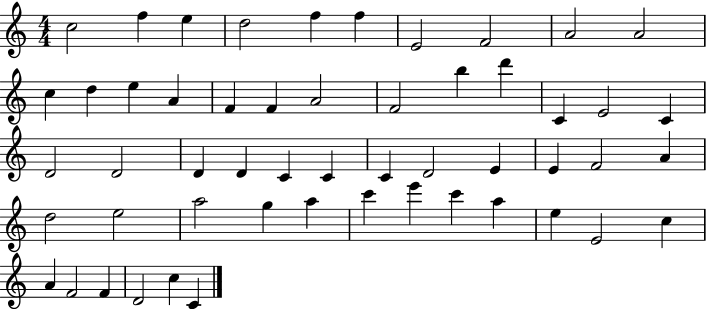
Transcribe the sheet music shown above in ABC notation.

X:1
T:
M:4/4
L:1/8
K:C
c4 f2 e2 | d4 f2 f2 | E4 F4 | A4 A4 |
c2 d2 e2 A2 | F2 F2 A4 | F4 b2 d'2 | C2 E4 C2 |
D4 D4 | D2 D2 C2 C2 | C2 D4 E2 | E2 F4 A2 |
d4 e4 | a4 g2 a2 | c'2 e'2 c'2 a2 | e2 E4 c2 |
A2 F4 F2 | D4 c2 C2 |]